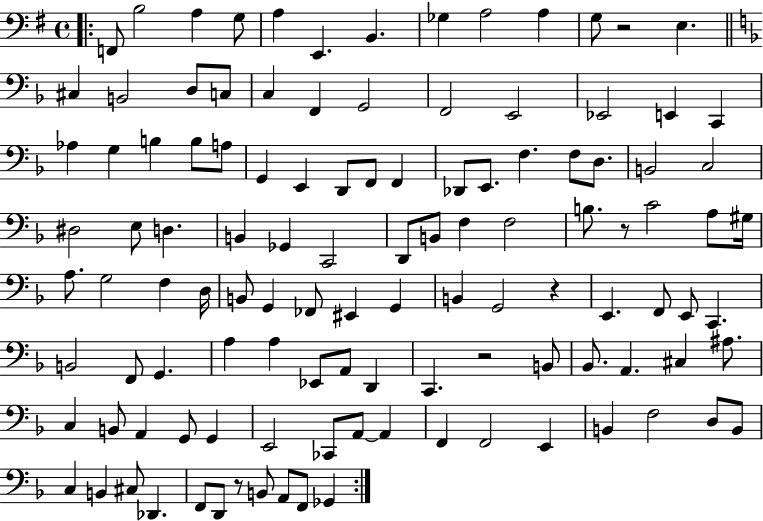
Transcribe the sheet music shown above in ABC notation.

X:1
T:
M:C
L:1/8
K:G clef=bass
|: =F,, B,4 A,2 G, | A,2 E,,3 B,,3 | _G,2 A,4 A,2 | G, z4 E,3 ||
K:Dm clef=bass
^C,2 =B,,4 D, =C, | C,2 F,,2 G,,4 | F,,4 E,,4 | _E,,4 =E,,2 C,,2 |
_A,2 G,2 =B,2 =B, =A, | G,,2 E,,2 D,, F,, F,,2 | _D,, E,,3/2 F,3 F, =D,3/2 | =B,,4 C,4 |
^D,4 E, =D,3 | =B,,2 _G,,2 C,,4 | D,, =B,, F,2 F,4 | =B,3/2 z C4 A, ^G,/2 |
A,3/2 G,4 F,2 D,/2 | =B,, G,,2 _F,, ^E,,2 G,,2 | =B,,2 G,,4 z2 | E,,3 F,, E,, C,,3 |
=B,,4 F,, G,,3 | A,2 A,2 _E,, A,, D,,2 | C,,3 z4 =B,, | B,,3/2 A,,3 ^C,2 ^A,3/2 |
C,2 =B,, A,,2 G,, G,,2 | E,,4 _C,, A,,- A,,2 | F,,2 F,,4 E,,2 | =B,,2 F,4 D, =B,, |
C,2 =B,,2 ^C, _D,,3 | F,, D,, z =B,, A,, F,, _G,,2 :|